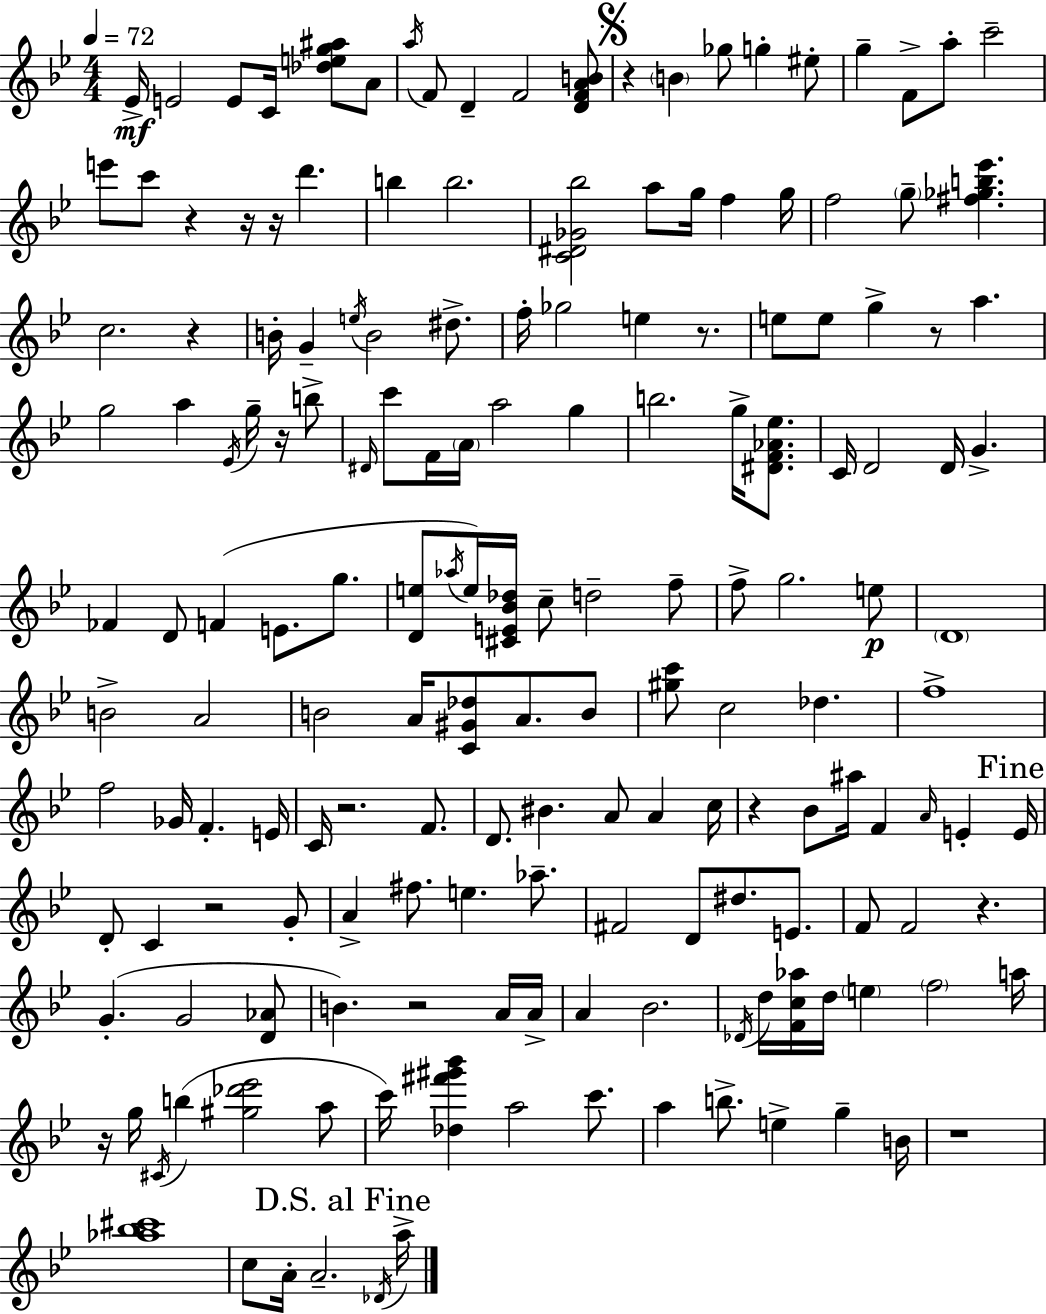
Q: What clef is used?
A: treble